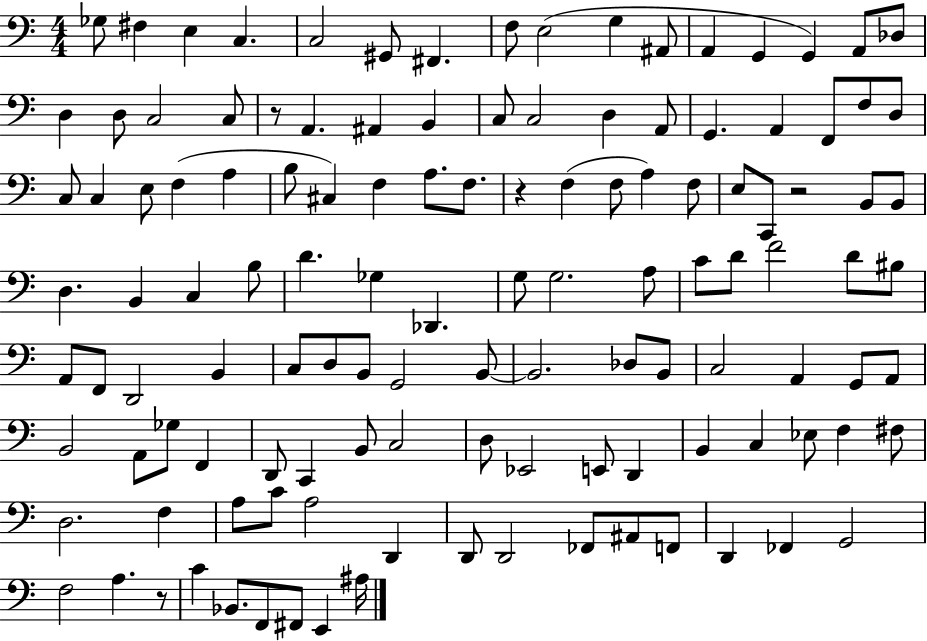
Gb3/e F#3/q E3/q C3/q. C3/h G#2/e F#2/q. F3/e E3/h G3/q A#2/e A2/q G2/q G2/q A2/e Db3/e D3/q D3/e C3/h C3/e R/e A2/q. A#2/q B2/q C3/e C3/h D3/q A2/e G2/q. A2/q F2/e F3/e D3/e C3/e C3/q E3/e F3/q A3/q B3/e C#3/q F3/q A3/e. F3/e. R/q F3/q F3/e A3/q F3/e E3/e C2/e R/h B2/e B2/e D3/q. B2/q C3/q B3/e D4/q. Gb3/q Db2/q. G3/e G3/h. A3/e C4/e D4/e F4/h D4/e B#3/e A2/e F2/e D2/h B2/q C3/e D3/e B2/e G2/h B2/e B2/h. Db3/e B2/e C3/h A2/q G2/e A2/e B2/h A2/e Gb3/e F2/q D2/e C2/q B2/e C3/h D3/e Eb2/h E2/e D2/q B2/q C3/q Eb3/e F3/q F#3/e D3/h. F3/q A3/e C4/e A3/h D2/q D2/e D2/h Fb2/e A#2/e F2/e D2/q Fb2/q G2/h F3/h A3/q. R/e C4/q Bb2/e. F2/e F#2/e E2/q A#3/s